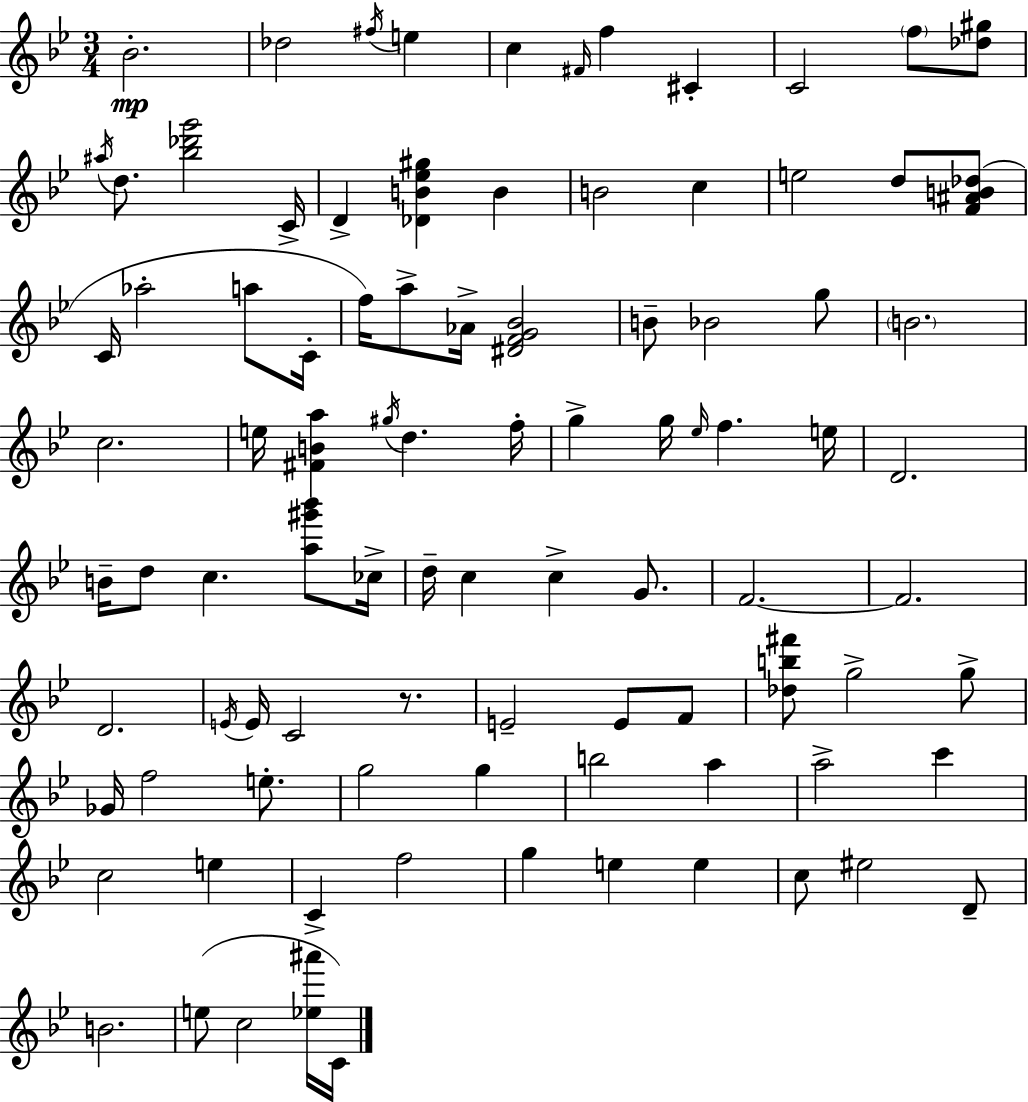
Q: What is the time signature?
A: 3/4